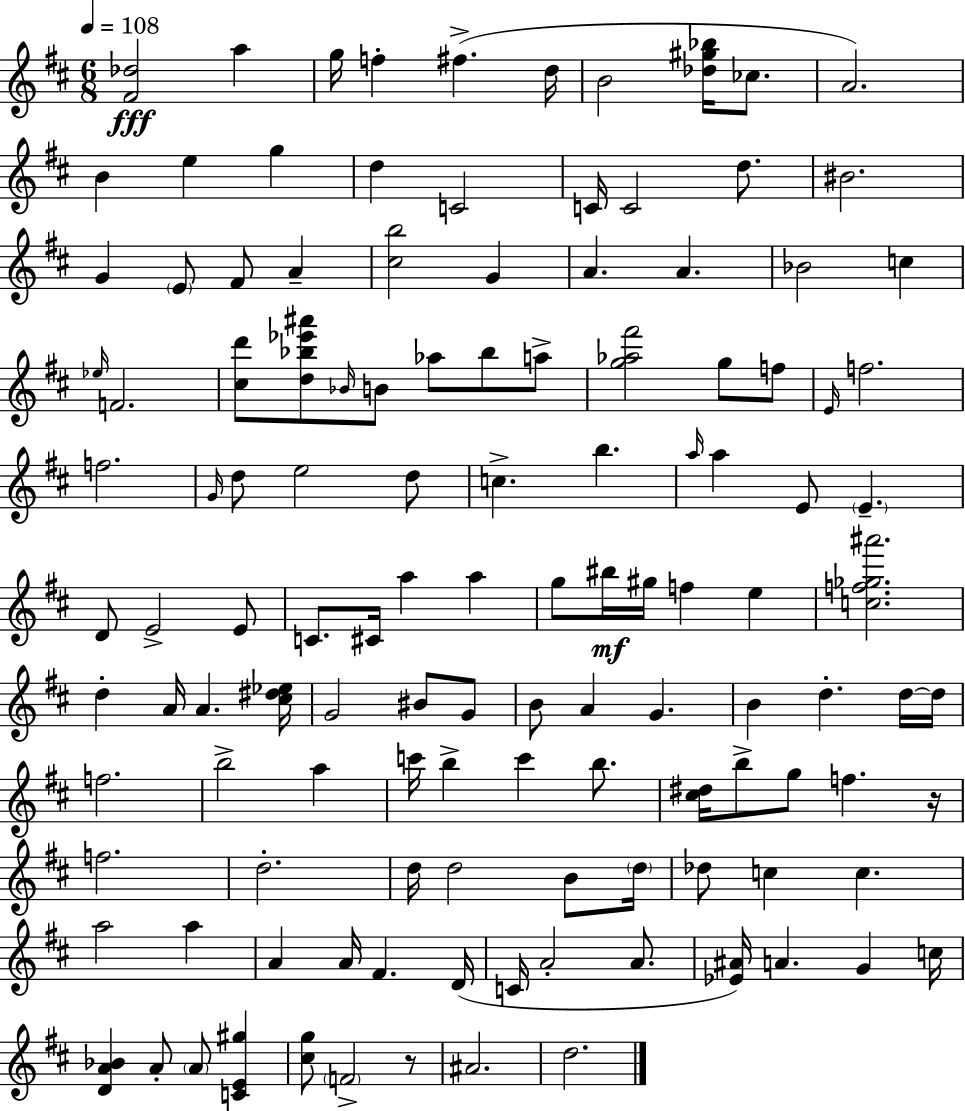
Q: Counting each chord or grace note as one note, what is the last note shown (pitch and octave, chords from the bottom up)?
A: D5